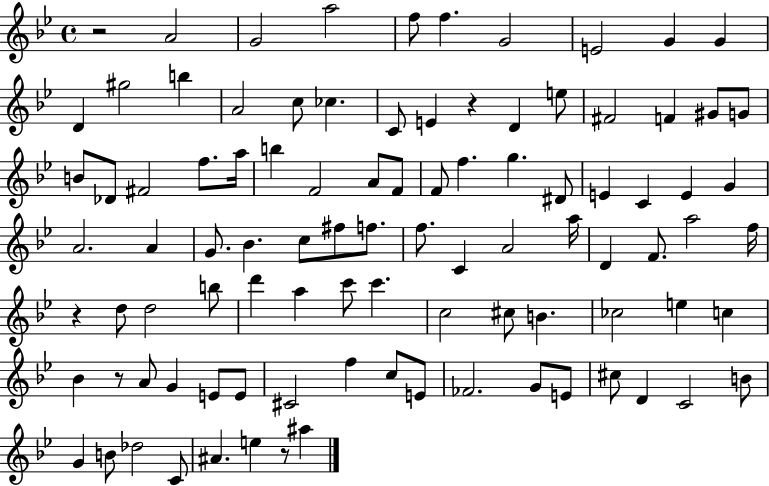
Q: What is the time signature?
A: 4/4